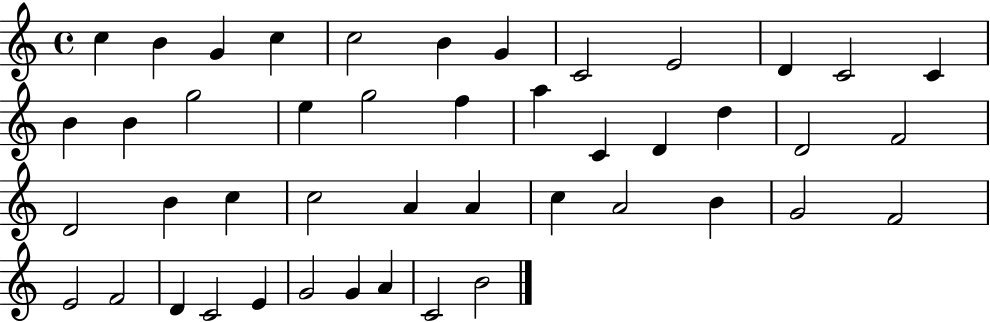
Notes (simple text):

C5/q B4/q G4/q C5/q C5/h B4/q G4/q C4/h E4/h D4/q C4/h C4/q B4/q B4/q G5/h E5/q G5/h F5/q A5/q C4/q D4/q D5/q D4/h F4/h D4/h B4/q C5/q C5/h A4/q A4/q C5/q A4/h B4/q G4/h F4/h E4/h F4/h D4/q C4/h E4/q G4/h G4/q A4/q C4/h B4/h